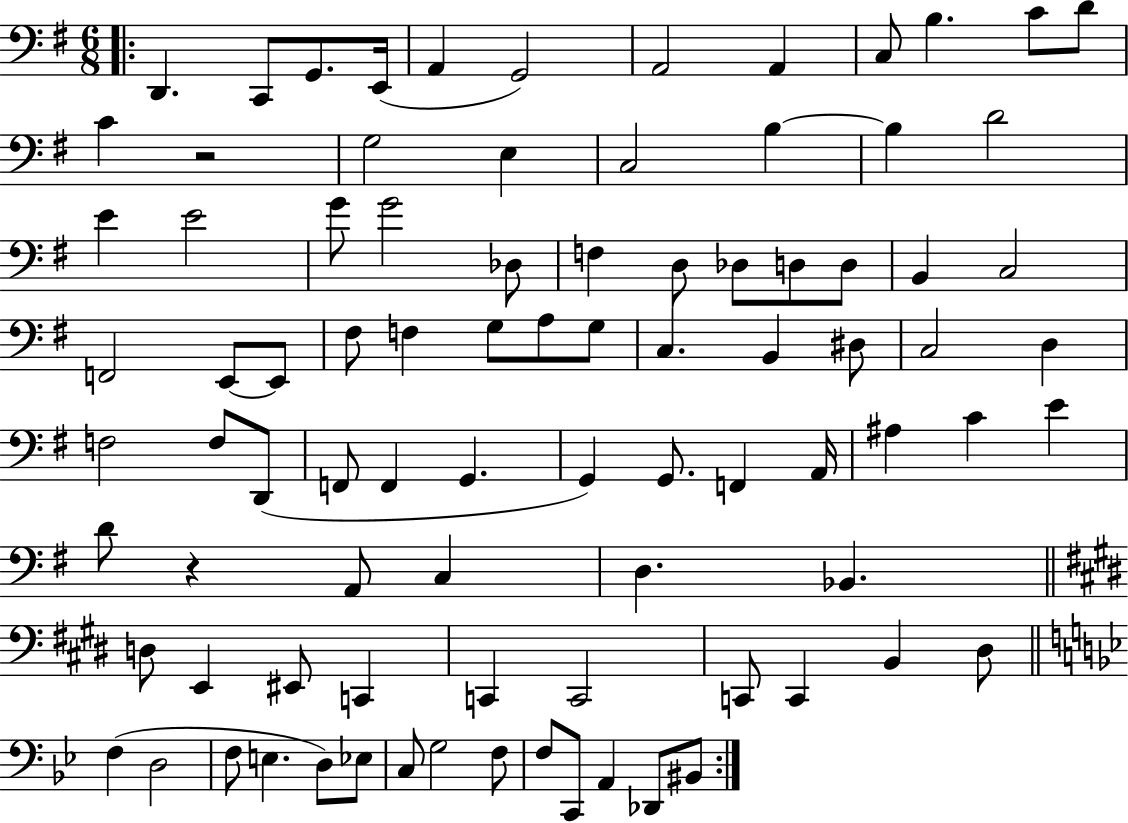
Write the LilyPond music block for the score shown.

{
  \clef bass
  \numericTimeSignature
  \time 6/8
  \key g \major
  \repeat volta 2 { \bar ".|:" d,4. c,8 g,8. e,16( | a,4 g,2) | a,2 a,4 | c8 b4. c'8 d'8 | \break c'4 r2 | g2 e4 | c2 b4~ | b4 d'2 | \break e'4 e'2 | g'8 g'2 des8 | f4 d8 des8 d8 d8 | b,4 c2 | \break f,2 e,8~ e,8 | fis8 f4 g8 a8 g8 | c4. b,4 dis8 | c2 d4 | \break f2 f8 d,8( | f,8 f,4 g,4. | g,4) g,8. f,4 a,16 | ais4 c'4 e'4 | \break d'8 r4 a,8 c4 | d4. bes,4. | \bar "||" \break \key e \major d8 e,4 eis,8 c,4 | c,4 c,2 | c,8 c,4 b,4 dis8 | \bar "||" \break \key bes \major f4( d2 | f8 e4. d8) ees8 | c8 g2 f8 | f8 c,8 a,4 des,8 bis,8 | \break }
}